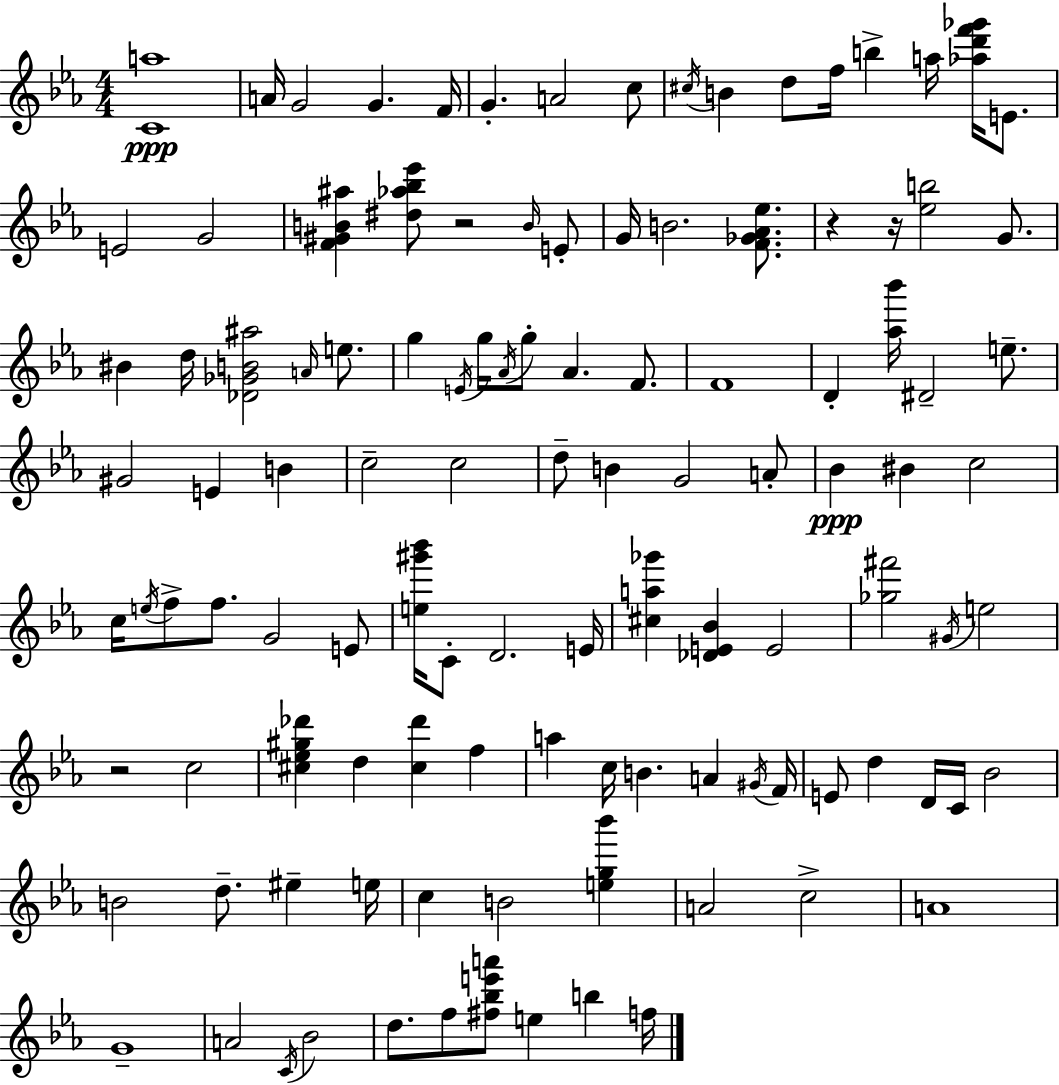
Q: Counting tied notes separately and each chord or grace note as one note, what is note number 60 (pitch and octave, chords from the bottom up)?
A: F5